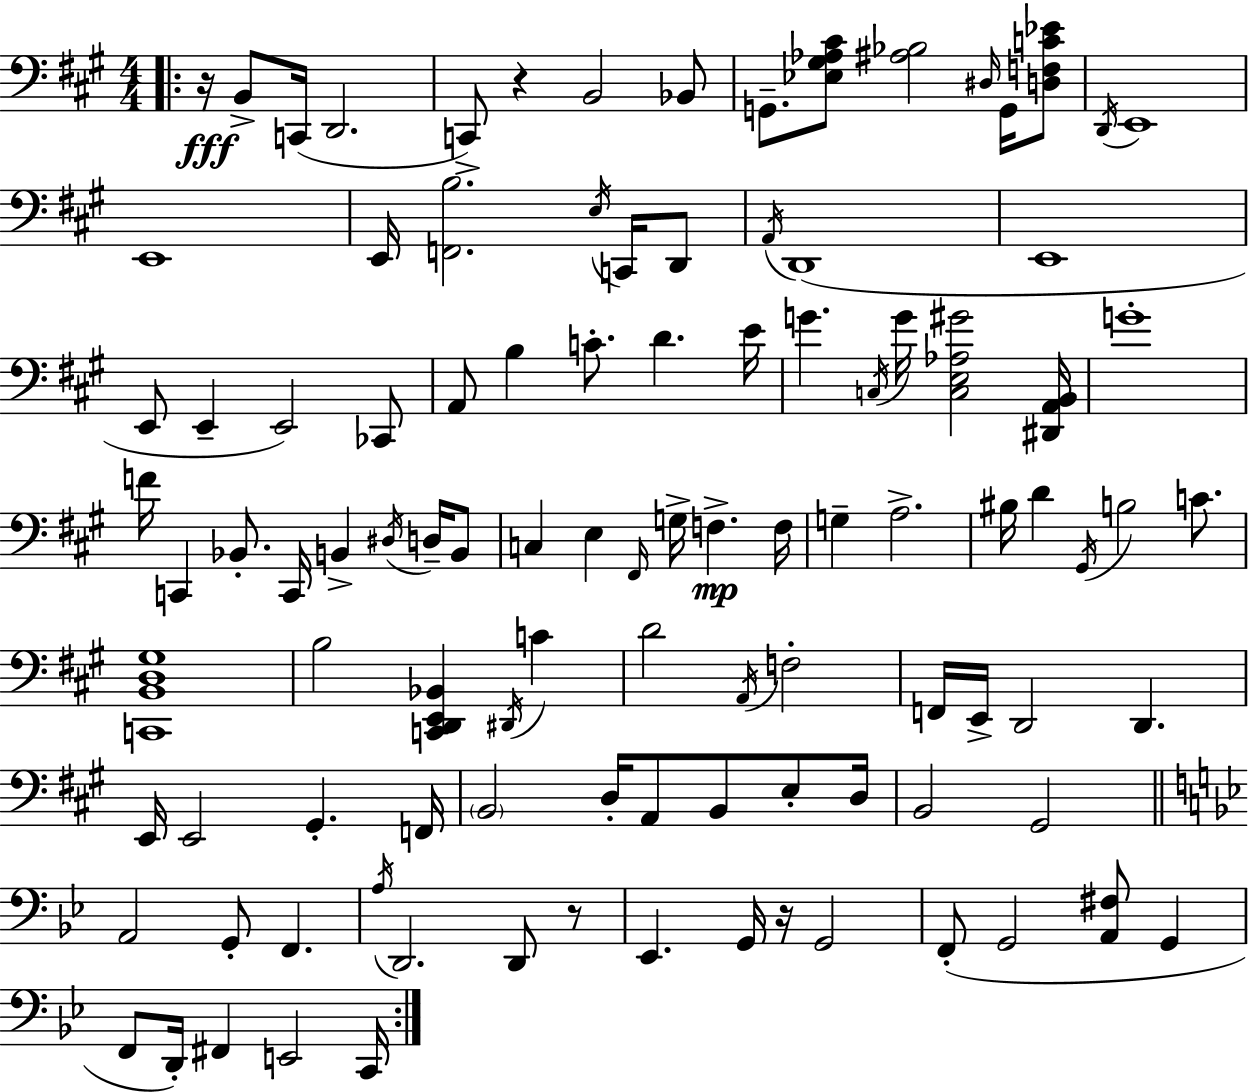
{
  \clef bass
  \numericTimeSignature
  \time 4/4
  \key a \major
  \repeat volta 2 { \bar ".|:" r16\fff b,8-> c,16( d,2. | c,8->) r4 b,2 bes,8 | g,8.-- <ees gis aes cis'>8 <ais bes>2 \grace { dis16 } g,16 <d f c' ees'>8 | \acciaccatura { d,16 } e,1 | \break e,1 | e,16 <f, b>2. \acciaccatura { e16 } c,16 d,8 | \acciaccatura { a,16 } d,1( | e,1 | \break e,8 e,4-- e,2) ces,8 | a,8 b4 c'8.-. d'4. e'16 | g'4. \acciaccatura { c16 } g'16 <c e aes gis'>2 <dis, a, b,>16 | g'1-. | \break f'16 c,4 bes,8.-. c,16 b,4-> \acciaccatura { dis16 } d16-- b,8 | c4 e4 \grace { fis,16 } g16-> f4.->\mp f16 | g4-- a2.-> | bis16 d'4 \acciaccatura { gis,16 } b2 c'8. | \break <c, b, d gis>1 | b2 <c, d, e, bes,>4 \acciaccatura { dis,16 } c'4 | d'2 \acciaccatura { a,16 } f2-. | f,16 e,16-> d,2 d,4. | \break e,16 e,2 gis,4.-. f,16 | \parenthesize b,2 d16-. a,8 b,8 e8-. d16 | b,2 gis,2 | \bar "||" \break \key g \minor a,2 g,8-. f,4. | \acciaccatura { a16 } d,2. d,8 r8 | ees,4. g,16 r16 g,2 | f,8-.( g,2 <a, fis>8 g,4 | \break f,8 d,16-.) fis,4 e,2 c,16 | }
}